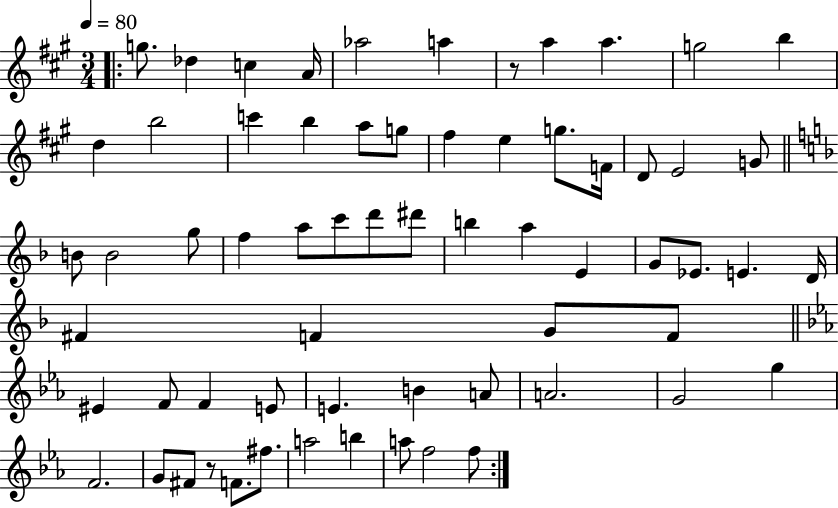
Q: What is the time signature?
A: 3/4